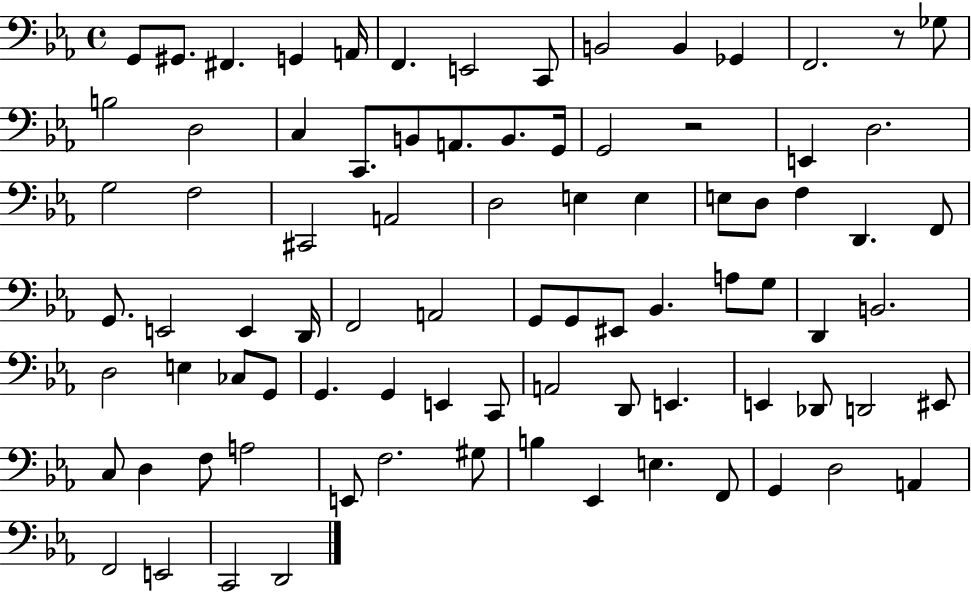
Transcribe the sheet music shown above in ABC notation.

X:1
T:
M:C
L:1/8
K:Eb clef=bass
G,, ^G,,3/2 ^F,,3 =G,,2 =A,,/2 | F,,3 =E,,4 C,, | =B,,4 =B,,2 _G,,2 | F,,6 z _G, |
=B,4 D,4 | C,2 C,,3/2 =B,, =A,,3/2 =B,,3/2 G,,/2 | G,,4 z4 | =E,,2 D,6 |
G,4 F,4 | ^C,,4 =A,,4 | D,4 =E,2 =E,2 | =E, D, F,2 D,,3 F,, |
G,,3/2 =E,,4 =E,,2 D,,/2 | F,,4 =A,,4 | G,, G,, ^E,, B,,3 =A, G, | D,,2 =B,,6 |
D,4 =E,2 _C, G,, | G,,3 G,,2 =E,,2 C,, | =A,,4 D,, =E,,3 | =E,,2 _D,, =D,,4 ^E,, |
C, D,2 F, =A,4 | =E,, F,6 ^G, | =B,2 E,,2 =E,3 F,, | G,,2 D,4 =A,,2 |
F,,4 =E,,4 | C,,4 D,,4 |]